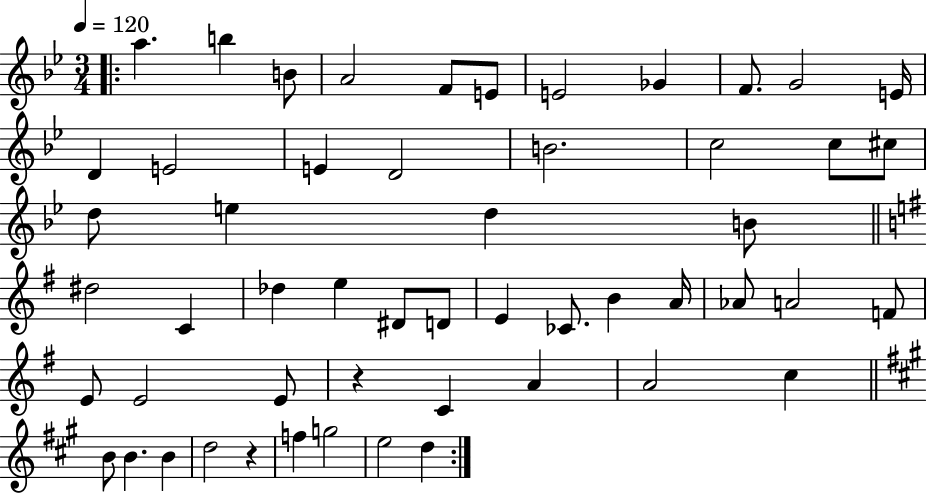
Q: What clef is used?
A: treble